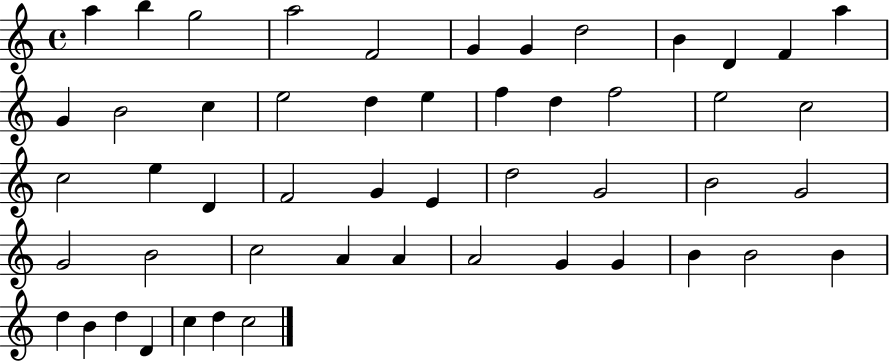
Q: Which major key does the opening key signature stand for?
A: C major